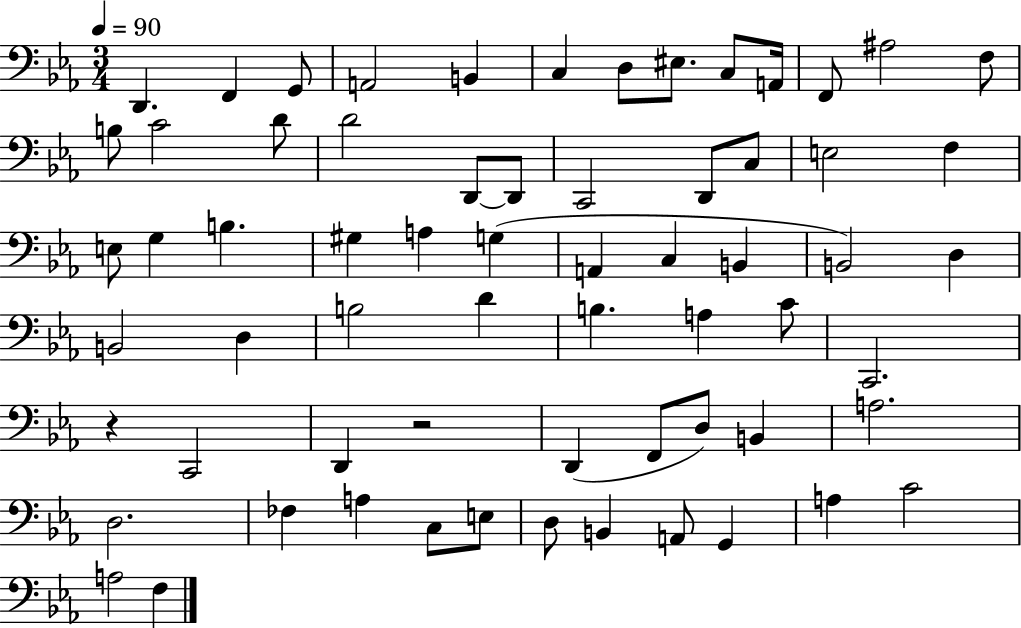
{
  \clef bass
  \numericTimeSignature
  \time 3/4
  \key ees \major
  \tempo 4 = 90
  d,4. f,4 g,8 | a,2 b,4 | c4 d8 eis8. c8 a,16 | f,8 ais2 f8 | \break b8 c'2 d'8 | d'2 d,8~ d,8 | c,2 d,8 c8 | e2 f4 | \break e8 g4 b4. | gis4 a4 g4( | a,4 c4 b,4 | b,2) d4 | \break b,2 d4 | b2 d'4 | b4. a4 c'8 | c,2. | \break r4 c,2 | d,4 r2 | d,4( f,8 d8) b,4 | a2. | \break d2. | fes4 a4 c8 e8 | d8 b,4 a,8 g,4 | a4 c'2 | \break a2 f4 | \bar "|."
}